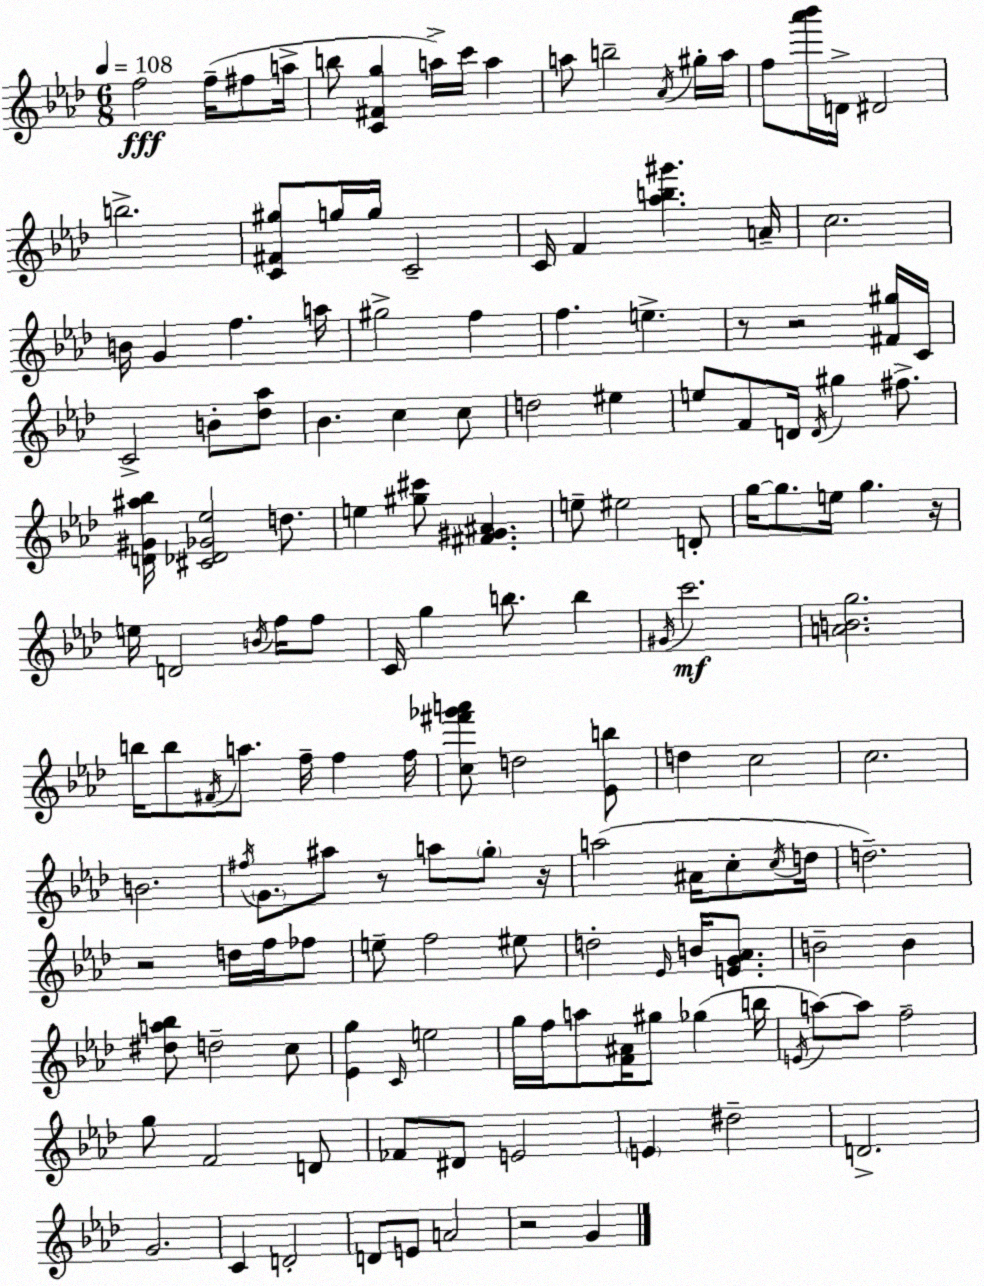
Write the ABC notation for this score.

X:1
T:
M:6/8
L:1/8
Q:1/4=108
K:Ab
!fff!f4 (!tenuto!f/2 ^f !accent!=a/2 | =b [C^Fg]2 !accent!=a/2) c'/2 =a2 | =a !tenuto!=b4 {/_A/2} .^g/2 =a/2 | f [a'b']/2 !accent!=D/2 ^D4 |
!accent!=b6 | [C^F^g] =g/2 =g/2 !tenuto!C4 | C/2 F2 [a=b^g']3 !tenuto!=A/2 | c6 |
=B/2 G2 f3 =a/2 | !accent!^g4 f2 | f3 !accent!=e3 | z z4 [^F^g]/2 C/2 |
!accent!C4 .=B [da] | B3 c2 c | =d4 ^e2 | =e F =D/2 {/=D/2} ^g2 !accent!^f3/2 |
[=D^G^ab]/2 [^C_D_Ge]4 =d3/2 | =e2 [^g^c'] [^F^G^A]3 | !tenuto!=e ^e4 .=D | g/2- g3/2 =e/2 g3 z/2 |
=e/2 =D4 {/=B/2} f/2 f | C/2 g2 =b3/2 =b2 | {/^G/2} !mf!c'6 | [=A=Bg]6 |
=b/2 =b {/^F/2} =a3/2 !tenuto!=f/2 =f2 =f/2 | [c^f'_g'=a'] =d4 [E=b] | =d2 c4 | c6 |
=B6 | {/^f/2} G3/2 ^a z =a .g z/2 | (=a4 ^A/2 .c {/c/2} =d/2 | !tenuto!=d6) |
z4 =d/2 f/2 _f | !tenuto!=e f4 ^e | .=d4 {E/2} =B/2 [=EGA]3/2 | !tenuto!=B4 =B2 |
[^d=ab] !tenuto!=d4 c | [Eg]2 {C/2} =e4 | g/2 f/2 =a [F^A]/2 ^g (_g2 =b/2 | {/=E/2} =a-) =a !tenuto!f4 |
g F4 =D | _F ^D =E4 | =E2 !tenuto!^d4 | !accent!=D6 |
G6 | C2 .=D4 | =D =E =A4 | z4 G2 |]